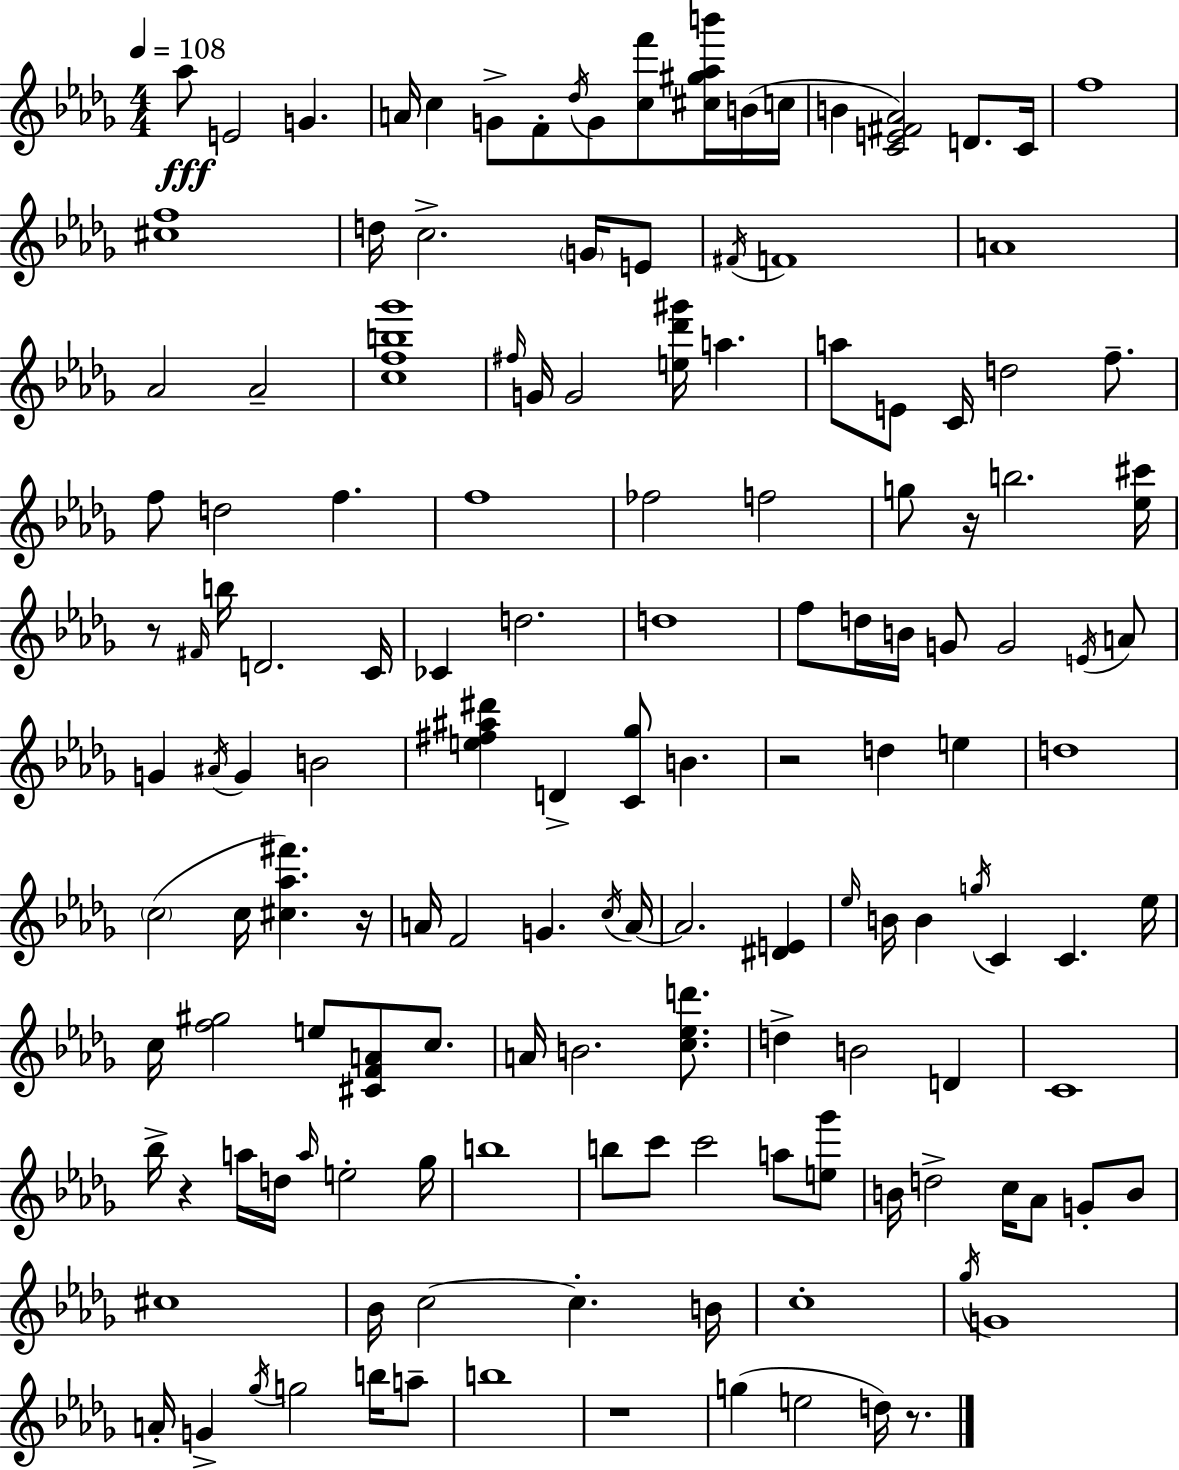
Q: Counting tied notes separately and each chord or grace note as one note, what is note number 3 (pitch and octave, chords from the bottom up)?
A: G4